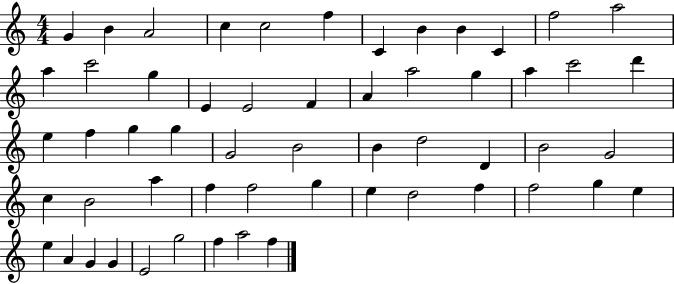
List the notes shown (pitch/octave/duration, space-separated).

G4/q B4/q A4/h C5/q C5/h F5/q C4/q B4/q B4/q C4/q F5/h A5/h A5/q C6/h G5/q E4/q E4/h F4/q A4/q A5/h G5/q A5/q C6/h D6/q E5/q F5/q G5/q G5/q G4/h B4/h B4/q D5/h D4/q B4/h G4/h C5/q B4/h A5/q F5/q F5/h G5/q E5/q D5/h F5/q F5/h G5/q E5/q E5/q A4/q G4/q G4/q E4/h G5/h F5/q A5/h F5/q